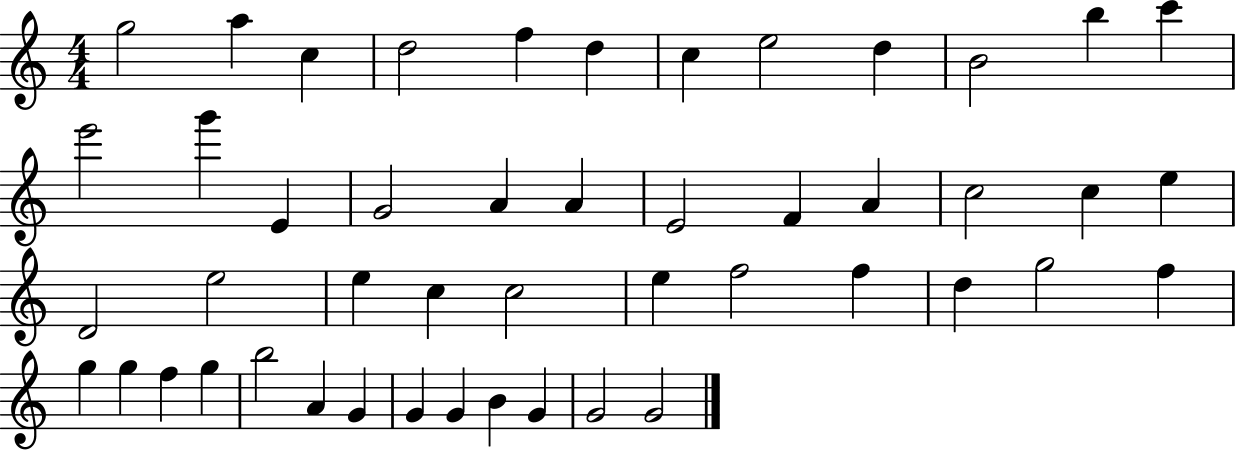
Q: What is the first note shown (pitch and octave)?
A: G5